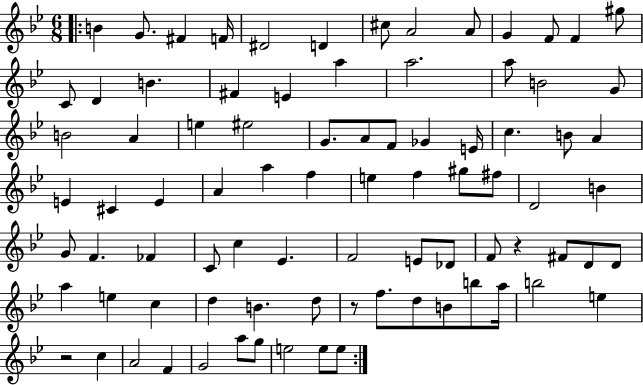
B4/q G4/e. F#4/q F4/s D#4/h D4/q C#5/e A4/h A4/e G4/q F4/e F4/q G#5/e C4/e D4/q B4/q. F#4/q E4/q A5/q A5/h. A5/e B4/h G4/e B4/h A4/q E5/q E#5/h G4/e. A4/e F4/e Gb4/q E4/s C5/q. B4/e A4/q E4/q C#4/q E4/q A4/q A5/q F5/q E5/q F5/q G#5/e F#5/e D4/h B4/q G4/e F4/q. Fb4/q C4/e C5/q Eb4/q. F4/h E4/e Db4/e F4/e R/q F#4/e D4/e D4/e A5/q E5/q C5/q D5/q B4/q. D5/e R/e F5/e. D5/e B4/e B5/e A5/s B5/h E5/q R/h C5/q A4/h F4/q G4/h A5/e G5/e E5/h E5/e E5/e